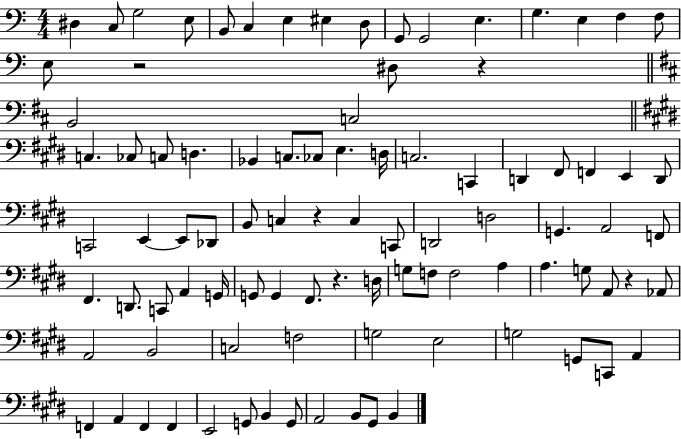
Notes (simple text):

D#3/q C3/e G3/h E3/e B2/e C3/q E3/q E#3/q D3/e G2/e G2/h E3/q. G3/q. E3/q F3/q F3/e E3/e R/h D#3/e R/q B2/h C3/h C3/q. Cb3/e C3/e D3/q. Bb2/q C3/e. Cb3/e E3/q. D3/s C3/h. C2/q D2/q F#2/e F2/q E2/q D2/e C2/h E2/q E2/e Db2/e B2/e C3/q R/q C3/q C2/e D2/h D3/h G2/q. A2/h F2/e F#2/q. D2/e. C2/e A2/q G2/s G2/e G2/q F#2/e. R/q. D3/s G3/e F3/e F3/h A3/q A3/q. G3/e A2/e R/q Ab2/e A2/h B2/h C3/h F3/h G3/h E3/h G3/h G2/e C2/e A2/q F2/q A2/q F2/q F2/q E2/h G2/e B2/q G2/e A2/h B2/e G#2/e B2/q